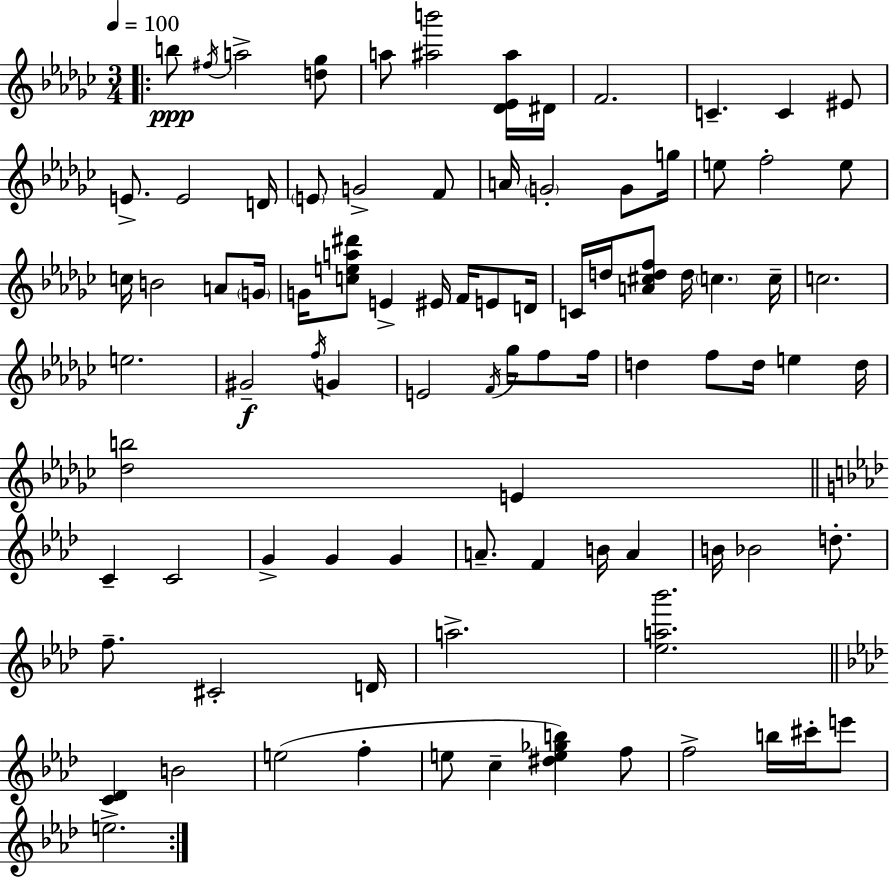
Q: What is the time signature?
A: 3/4